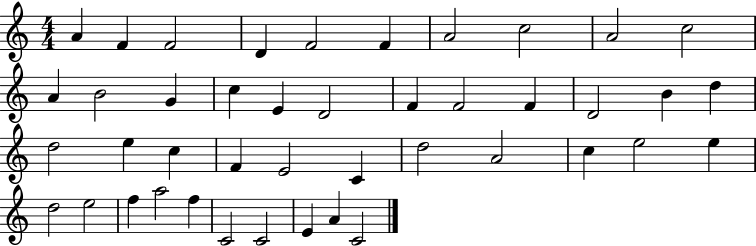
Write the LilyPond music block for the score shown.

{
  \clef treble
  \numericTimeSignature
  \time 4/4
  \key c \major
  a'4 f'4 f'2 | d'4 f'2 f'4 | a'2 c''2 | a'2 c''2 | \break a'4 b'2 g'4 | c''4 e'4 d'2 | f'4 f'2 f'4 | d'2 b'4 d''4 | \break d''2 e''4 c''4 | f'4 e'2 c'4 | d''2 a'2 | c''4 e''2 e''4 | \break d''2 e''2 | f''4 a''2 f''4 | c'2 c'2 | e'4 a'4 c'2 | \break \bar "|."
}